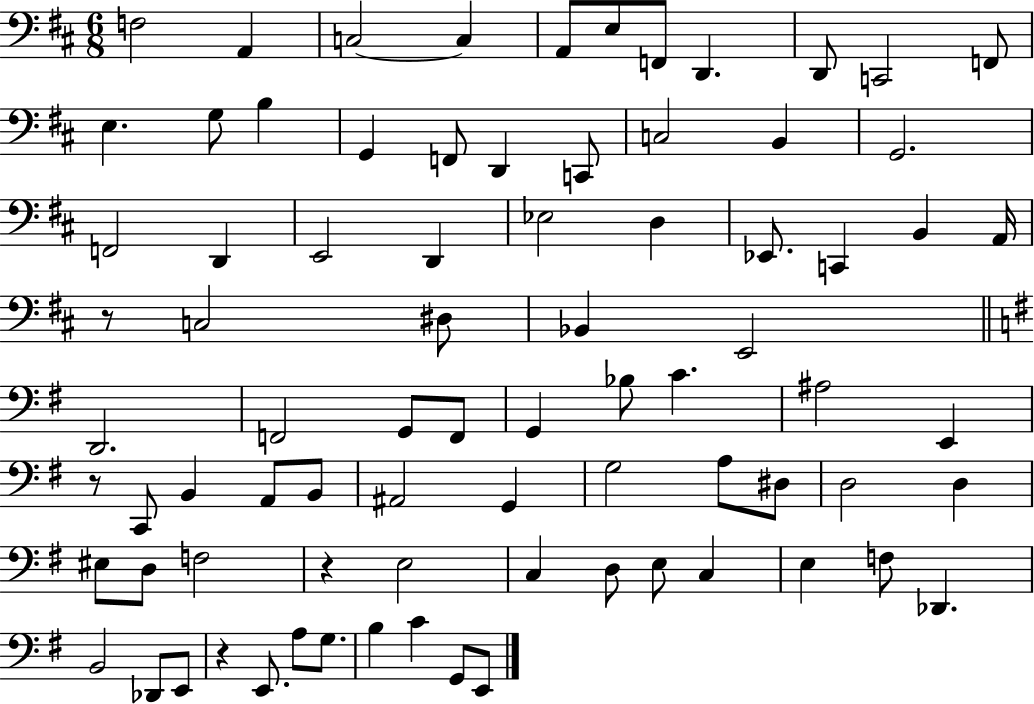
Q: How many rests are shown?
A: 4